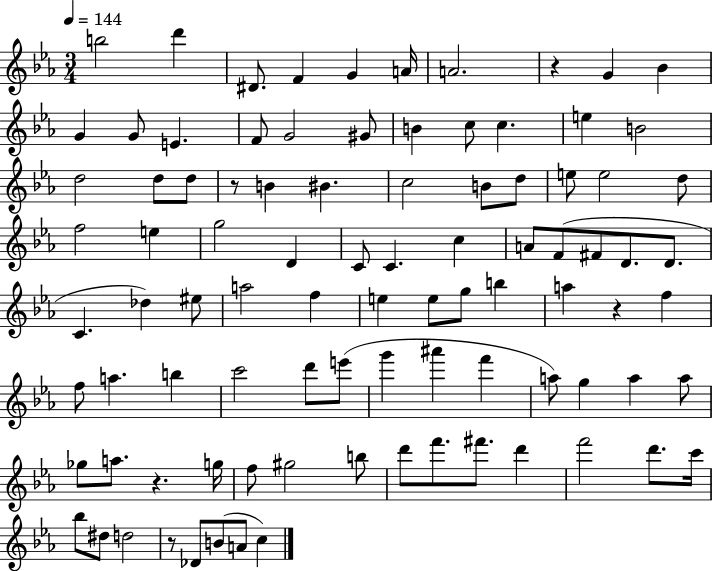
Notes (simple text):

B5/h D6/q D#4/e. F4/q G4/q A4/s A4/h. R/q G4/q Bb4/q G4/q G4/e E4/q. F4/e G4/h G#4/e B4/q C5/e C5/q. E5/q B4/h D5/h D5/e D5/e R/e B4/q B#4/q. C5/h B4/e D5/e E5/e E5/h D5/e F5/h E5/q G5/h D4/q C4/e C4/q. C5/q A4/e F4/e F#4/e D4/e. D4/e. C4/q. Db5/q E#5/e A5/h F5/q E5/q E5/e G5/e B5/q A5/q R/q F5/q F5/e A5/q. B5/q C6/h D6/e E6/e G6/q A#6/q F6/q A5/e G5/q A5/q A5/e Gb5/e A5/e. R/q. G5/s F5/e G#5/h B5/e D6/e F6/e. F#6/e. D6/q F6/h D6/e. C6/s Bb5/e D#5/e D5/h R/e Db4/e B4/e A4/e C5/q